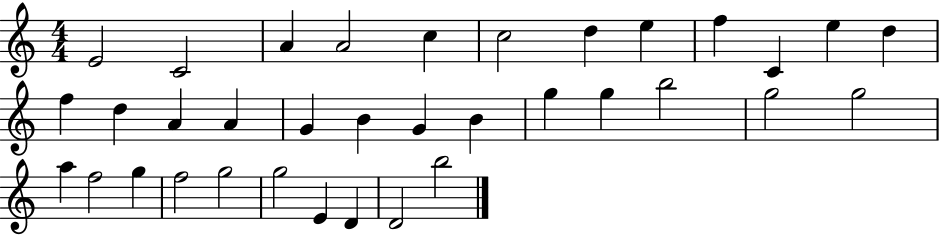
{
  \clef treble
  \numericTimeSignature
  \time 4/4
  \key c \major
  e'2 c'2 | a'4 a'2 c''4 | c''2 d''4 e''4 | f''4 c'4 e''4 d''4 | \break f''4 d''4 a'4 a'4 | g'4 b'4 g'4 b'4 | g''4 g''4 b''2 | g''2 g''2 | \break a''4 f''2 g''4 | f''2 g''2 | g''2 e'4 d'4 | d'2 b''2 | \break \bar "|."
}